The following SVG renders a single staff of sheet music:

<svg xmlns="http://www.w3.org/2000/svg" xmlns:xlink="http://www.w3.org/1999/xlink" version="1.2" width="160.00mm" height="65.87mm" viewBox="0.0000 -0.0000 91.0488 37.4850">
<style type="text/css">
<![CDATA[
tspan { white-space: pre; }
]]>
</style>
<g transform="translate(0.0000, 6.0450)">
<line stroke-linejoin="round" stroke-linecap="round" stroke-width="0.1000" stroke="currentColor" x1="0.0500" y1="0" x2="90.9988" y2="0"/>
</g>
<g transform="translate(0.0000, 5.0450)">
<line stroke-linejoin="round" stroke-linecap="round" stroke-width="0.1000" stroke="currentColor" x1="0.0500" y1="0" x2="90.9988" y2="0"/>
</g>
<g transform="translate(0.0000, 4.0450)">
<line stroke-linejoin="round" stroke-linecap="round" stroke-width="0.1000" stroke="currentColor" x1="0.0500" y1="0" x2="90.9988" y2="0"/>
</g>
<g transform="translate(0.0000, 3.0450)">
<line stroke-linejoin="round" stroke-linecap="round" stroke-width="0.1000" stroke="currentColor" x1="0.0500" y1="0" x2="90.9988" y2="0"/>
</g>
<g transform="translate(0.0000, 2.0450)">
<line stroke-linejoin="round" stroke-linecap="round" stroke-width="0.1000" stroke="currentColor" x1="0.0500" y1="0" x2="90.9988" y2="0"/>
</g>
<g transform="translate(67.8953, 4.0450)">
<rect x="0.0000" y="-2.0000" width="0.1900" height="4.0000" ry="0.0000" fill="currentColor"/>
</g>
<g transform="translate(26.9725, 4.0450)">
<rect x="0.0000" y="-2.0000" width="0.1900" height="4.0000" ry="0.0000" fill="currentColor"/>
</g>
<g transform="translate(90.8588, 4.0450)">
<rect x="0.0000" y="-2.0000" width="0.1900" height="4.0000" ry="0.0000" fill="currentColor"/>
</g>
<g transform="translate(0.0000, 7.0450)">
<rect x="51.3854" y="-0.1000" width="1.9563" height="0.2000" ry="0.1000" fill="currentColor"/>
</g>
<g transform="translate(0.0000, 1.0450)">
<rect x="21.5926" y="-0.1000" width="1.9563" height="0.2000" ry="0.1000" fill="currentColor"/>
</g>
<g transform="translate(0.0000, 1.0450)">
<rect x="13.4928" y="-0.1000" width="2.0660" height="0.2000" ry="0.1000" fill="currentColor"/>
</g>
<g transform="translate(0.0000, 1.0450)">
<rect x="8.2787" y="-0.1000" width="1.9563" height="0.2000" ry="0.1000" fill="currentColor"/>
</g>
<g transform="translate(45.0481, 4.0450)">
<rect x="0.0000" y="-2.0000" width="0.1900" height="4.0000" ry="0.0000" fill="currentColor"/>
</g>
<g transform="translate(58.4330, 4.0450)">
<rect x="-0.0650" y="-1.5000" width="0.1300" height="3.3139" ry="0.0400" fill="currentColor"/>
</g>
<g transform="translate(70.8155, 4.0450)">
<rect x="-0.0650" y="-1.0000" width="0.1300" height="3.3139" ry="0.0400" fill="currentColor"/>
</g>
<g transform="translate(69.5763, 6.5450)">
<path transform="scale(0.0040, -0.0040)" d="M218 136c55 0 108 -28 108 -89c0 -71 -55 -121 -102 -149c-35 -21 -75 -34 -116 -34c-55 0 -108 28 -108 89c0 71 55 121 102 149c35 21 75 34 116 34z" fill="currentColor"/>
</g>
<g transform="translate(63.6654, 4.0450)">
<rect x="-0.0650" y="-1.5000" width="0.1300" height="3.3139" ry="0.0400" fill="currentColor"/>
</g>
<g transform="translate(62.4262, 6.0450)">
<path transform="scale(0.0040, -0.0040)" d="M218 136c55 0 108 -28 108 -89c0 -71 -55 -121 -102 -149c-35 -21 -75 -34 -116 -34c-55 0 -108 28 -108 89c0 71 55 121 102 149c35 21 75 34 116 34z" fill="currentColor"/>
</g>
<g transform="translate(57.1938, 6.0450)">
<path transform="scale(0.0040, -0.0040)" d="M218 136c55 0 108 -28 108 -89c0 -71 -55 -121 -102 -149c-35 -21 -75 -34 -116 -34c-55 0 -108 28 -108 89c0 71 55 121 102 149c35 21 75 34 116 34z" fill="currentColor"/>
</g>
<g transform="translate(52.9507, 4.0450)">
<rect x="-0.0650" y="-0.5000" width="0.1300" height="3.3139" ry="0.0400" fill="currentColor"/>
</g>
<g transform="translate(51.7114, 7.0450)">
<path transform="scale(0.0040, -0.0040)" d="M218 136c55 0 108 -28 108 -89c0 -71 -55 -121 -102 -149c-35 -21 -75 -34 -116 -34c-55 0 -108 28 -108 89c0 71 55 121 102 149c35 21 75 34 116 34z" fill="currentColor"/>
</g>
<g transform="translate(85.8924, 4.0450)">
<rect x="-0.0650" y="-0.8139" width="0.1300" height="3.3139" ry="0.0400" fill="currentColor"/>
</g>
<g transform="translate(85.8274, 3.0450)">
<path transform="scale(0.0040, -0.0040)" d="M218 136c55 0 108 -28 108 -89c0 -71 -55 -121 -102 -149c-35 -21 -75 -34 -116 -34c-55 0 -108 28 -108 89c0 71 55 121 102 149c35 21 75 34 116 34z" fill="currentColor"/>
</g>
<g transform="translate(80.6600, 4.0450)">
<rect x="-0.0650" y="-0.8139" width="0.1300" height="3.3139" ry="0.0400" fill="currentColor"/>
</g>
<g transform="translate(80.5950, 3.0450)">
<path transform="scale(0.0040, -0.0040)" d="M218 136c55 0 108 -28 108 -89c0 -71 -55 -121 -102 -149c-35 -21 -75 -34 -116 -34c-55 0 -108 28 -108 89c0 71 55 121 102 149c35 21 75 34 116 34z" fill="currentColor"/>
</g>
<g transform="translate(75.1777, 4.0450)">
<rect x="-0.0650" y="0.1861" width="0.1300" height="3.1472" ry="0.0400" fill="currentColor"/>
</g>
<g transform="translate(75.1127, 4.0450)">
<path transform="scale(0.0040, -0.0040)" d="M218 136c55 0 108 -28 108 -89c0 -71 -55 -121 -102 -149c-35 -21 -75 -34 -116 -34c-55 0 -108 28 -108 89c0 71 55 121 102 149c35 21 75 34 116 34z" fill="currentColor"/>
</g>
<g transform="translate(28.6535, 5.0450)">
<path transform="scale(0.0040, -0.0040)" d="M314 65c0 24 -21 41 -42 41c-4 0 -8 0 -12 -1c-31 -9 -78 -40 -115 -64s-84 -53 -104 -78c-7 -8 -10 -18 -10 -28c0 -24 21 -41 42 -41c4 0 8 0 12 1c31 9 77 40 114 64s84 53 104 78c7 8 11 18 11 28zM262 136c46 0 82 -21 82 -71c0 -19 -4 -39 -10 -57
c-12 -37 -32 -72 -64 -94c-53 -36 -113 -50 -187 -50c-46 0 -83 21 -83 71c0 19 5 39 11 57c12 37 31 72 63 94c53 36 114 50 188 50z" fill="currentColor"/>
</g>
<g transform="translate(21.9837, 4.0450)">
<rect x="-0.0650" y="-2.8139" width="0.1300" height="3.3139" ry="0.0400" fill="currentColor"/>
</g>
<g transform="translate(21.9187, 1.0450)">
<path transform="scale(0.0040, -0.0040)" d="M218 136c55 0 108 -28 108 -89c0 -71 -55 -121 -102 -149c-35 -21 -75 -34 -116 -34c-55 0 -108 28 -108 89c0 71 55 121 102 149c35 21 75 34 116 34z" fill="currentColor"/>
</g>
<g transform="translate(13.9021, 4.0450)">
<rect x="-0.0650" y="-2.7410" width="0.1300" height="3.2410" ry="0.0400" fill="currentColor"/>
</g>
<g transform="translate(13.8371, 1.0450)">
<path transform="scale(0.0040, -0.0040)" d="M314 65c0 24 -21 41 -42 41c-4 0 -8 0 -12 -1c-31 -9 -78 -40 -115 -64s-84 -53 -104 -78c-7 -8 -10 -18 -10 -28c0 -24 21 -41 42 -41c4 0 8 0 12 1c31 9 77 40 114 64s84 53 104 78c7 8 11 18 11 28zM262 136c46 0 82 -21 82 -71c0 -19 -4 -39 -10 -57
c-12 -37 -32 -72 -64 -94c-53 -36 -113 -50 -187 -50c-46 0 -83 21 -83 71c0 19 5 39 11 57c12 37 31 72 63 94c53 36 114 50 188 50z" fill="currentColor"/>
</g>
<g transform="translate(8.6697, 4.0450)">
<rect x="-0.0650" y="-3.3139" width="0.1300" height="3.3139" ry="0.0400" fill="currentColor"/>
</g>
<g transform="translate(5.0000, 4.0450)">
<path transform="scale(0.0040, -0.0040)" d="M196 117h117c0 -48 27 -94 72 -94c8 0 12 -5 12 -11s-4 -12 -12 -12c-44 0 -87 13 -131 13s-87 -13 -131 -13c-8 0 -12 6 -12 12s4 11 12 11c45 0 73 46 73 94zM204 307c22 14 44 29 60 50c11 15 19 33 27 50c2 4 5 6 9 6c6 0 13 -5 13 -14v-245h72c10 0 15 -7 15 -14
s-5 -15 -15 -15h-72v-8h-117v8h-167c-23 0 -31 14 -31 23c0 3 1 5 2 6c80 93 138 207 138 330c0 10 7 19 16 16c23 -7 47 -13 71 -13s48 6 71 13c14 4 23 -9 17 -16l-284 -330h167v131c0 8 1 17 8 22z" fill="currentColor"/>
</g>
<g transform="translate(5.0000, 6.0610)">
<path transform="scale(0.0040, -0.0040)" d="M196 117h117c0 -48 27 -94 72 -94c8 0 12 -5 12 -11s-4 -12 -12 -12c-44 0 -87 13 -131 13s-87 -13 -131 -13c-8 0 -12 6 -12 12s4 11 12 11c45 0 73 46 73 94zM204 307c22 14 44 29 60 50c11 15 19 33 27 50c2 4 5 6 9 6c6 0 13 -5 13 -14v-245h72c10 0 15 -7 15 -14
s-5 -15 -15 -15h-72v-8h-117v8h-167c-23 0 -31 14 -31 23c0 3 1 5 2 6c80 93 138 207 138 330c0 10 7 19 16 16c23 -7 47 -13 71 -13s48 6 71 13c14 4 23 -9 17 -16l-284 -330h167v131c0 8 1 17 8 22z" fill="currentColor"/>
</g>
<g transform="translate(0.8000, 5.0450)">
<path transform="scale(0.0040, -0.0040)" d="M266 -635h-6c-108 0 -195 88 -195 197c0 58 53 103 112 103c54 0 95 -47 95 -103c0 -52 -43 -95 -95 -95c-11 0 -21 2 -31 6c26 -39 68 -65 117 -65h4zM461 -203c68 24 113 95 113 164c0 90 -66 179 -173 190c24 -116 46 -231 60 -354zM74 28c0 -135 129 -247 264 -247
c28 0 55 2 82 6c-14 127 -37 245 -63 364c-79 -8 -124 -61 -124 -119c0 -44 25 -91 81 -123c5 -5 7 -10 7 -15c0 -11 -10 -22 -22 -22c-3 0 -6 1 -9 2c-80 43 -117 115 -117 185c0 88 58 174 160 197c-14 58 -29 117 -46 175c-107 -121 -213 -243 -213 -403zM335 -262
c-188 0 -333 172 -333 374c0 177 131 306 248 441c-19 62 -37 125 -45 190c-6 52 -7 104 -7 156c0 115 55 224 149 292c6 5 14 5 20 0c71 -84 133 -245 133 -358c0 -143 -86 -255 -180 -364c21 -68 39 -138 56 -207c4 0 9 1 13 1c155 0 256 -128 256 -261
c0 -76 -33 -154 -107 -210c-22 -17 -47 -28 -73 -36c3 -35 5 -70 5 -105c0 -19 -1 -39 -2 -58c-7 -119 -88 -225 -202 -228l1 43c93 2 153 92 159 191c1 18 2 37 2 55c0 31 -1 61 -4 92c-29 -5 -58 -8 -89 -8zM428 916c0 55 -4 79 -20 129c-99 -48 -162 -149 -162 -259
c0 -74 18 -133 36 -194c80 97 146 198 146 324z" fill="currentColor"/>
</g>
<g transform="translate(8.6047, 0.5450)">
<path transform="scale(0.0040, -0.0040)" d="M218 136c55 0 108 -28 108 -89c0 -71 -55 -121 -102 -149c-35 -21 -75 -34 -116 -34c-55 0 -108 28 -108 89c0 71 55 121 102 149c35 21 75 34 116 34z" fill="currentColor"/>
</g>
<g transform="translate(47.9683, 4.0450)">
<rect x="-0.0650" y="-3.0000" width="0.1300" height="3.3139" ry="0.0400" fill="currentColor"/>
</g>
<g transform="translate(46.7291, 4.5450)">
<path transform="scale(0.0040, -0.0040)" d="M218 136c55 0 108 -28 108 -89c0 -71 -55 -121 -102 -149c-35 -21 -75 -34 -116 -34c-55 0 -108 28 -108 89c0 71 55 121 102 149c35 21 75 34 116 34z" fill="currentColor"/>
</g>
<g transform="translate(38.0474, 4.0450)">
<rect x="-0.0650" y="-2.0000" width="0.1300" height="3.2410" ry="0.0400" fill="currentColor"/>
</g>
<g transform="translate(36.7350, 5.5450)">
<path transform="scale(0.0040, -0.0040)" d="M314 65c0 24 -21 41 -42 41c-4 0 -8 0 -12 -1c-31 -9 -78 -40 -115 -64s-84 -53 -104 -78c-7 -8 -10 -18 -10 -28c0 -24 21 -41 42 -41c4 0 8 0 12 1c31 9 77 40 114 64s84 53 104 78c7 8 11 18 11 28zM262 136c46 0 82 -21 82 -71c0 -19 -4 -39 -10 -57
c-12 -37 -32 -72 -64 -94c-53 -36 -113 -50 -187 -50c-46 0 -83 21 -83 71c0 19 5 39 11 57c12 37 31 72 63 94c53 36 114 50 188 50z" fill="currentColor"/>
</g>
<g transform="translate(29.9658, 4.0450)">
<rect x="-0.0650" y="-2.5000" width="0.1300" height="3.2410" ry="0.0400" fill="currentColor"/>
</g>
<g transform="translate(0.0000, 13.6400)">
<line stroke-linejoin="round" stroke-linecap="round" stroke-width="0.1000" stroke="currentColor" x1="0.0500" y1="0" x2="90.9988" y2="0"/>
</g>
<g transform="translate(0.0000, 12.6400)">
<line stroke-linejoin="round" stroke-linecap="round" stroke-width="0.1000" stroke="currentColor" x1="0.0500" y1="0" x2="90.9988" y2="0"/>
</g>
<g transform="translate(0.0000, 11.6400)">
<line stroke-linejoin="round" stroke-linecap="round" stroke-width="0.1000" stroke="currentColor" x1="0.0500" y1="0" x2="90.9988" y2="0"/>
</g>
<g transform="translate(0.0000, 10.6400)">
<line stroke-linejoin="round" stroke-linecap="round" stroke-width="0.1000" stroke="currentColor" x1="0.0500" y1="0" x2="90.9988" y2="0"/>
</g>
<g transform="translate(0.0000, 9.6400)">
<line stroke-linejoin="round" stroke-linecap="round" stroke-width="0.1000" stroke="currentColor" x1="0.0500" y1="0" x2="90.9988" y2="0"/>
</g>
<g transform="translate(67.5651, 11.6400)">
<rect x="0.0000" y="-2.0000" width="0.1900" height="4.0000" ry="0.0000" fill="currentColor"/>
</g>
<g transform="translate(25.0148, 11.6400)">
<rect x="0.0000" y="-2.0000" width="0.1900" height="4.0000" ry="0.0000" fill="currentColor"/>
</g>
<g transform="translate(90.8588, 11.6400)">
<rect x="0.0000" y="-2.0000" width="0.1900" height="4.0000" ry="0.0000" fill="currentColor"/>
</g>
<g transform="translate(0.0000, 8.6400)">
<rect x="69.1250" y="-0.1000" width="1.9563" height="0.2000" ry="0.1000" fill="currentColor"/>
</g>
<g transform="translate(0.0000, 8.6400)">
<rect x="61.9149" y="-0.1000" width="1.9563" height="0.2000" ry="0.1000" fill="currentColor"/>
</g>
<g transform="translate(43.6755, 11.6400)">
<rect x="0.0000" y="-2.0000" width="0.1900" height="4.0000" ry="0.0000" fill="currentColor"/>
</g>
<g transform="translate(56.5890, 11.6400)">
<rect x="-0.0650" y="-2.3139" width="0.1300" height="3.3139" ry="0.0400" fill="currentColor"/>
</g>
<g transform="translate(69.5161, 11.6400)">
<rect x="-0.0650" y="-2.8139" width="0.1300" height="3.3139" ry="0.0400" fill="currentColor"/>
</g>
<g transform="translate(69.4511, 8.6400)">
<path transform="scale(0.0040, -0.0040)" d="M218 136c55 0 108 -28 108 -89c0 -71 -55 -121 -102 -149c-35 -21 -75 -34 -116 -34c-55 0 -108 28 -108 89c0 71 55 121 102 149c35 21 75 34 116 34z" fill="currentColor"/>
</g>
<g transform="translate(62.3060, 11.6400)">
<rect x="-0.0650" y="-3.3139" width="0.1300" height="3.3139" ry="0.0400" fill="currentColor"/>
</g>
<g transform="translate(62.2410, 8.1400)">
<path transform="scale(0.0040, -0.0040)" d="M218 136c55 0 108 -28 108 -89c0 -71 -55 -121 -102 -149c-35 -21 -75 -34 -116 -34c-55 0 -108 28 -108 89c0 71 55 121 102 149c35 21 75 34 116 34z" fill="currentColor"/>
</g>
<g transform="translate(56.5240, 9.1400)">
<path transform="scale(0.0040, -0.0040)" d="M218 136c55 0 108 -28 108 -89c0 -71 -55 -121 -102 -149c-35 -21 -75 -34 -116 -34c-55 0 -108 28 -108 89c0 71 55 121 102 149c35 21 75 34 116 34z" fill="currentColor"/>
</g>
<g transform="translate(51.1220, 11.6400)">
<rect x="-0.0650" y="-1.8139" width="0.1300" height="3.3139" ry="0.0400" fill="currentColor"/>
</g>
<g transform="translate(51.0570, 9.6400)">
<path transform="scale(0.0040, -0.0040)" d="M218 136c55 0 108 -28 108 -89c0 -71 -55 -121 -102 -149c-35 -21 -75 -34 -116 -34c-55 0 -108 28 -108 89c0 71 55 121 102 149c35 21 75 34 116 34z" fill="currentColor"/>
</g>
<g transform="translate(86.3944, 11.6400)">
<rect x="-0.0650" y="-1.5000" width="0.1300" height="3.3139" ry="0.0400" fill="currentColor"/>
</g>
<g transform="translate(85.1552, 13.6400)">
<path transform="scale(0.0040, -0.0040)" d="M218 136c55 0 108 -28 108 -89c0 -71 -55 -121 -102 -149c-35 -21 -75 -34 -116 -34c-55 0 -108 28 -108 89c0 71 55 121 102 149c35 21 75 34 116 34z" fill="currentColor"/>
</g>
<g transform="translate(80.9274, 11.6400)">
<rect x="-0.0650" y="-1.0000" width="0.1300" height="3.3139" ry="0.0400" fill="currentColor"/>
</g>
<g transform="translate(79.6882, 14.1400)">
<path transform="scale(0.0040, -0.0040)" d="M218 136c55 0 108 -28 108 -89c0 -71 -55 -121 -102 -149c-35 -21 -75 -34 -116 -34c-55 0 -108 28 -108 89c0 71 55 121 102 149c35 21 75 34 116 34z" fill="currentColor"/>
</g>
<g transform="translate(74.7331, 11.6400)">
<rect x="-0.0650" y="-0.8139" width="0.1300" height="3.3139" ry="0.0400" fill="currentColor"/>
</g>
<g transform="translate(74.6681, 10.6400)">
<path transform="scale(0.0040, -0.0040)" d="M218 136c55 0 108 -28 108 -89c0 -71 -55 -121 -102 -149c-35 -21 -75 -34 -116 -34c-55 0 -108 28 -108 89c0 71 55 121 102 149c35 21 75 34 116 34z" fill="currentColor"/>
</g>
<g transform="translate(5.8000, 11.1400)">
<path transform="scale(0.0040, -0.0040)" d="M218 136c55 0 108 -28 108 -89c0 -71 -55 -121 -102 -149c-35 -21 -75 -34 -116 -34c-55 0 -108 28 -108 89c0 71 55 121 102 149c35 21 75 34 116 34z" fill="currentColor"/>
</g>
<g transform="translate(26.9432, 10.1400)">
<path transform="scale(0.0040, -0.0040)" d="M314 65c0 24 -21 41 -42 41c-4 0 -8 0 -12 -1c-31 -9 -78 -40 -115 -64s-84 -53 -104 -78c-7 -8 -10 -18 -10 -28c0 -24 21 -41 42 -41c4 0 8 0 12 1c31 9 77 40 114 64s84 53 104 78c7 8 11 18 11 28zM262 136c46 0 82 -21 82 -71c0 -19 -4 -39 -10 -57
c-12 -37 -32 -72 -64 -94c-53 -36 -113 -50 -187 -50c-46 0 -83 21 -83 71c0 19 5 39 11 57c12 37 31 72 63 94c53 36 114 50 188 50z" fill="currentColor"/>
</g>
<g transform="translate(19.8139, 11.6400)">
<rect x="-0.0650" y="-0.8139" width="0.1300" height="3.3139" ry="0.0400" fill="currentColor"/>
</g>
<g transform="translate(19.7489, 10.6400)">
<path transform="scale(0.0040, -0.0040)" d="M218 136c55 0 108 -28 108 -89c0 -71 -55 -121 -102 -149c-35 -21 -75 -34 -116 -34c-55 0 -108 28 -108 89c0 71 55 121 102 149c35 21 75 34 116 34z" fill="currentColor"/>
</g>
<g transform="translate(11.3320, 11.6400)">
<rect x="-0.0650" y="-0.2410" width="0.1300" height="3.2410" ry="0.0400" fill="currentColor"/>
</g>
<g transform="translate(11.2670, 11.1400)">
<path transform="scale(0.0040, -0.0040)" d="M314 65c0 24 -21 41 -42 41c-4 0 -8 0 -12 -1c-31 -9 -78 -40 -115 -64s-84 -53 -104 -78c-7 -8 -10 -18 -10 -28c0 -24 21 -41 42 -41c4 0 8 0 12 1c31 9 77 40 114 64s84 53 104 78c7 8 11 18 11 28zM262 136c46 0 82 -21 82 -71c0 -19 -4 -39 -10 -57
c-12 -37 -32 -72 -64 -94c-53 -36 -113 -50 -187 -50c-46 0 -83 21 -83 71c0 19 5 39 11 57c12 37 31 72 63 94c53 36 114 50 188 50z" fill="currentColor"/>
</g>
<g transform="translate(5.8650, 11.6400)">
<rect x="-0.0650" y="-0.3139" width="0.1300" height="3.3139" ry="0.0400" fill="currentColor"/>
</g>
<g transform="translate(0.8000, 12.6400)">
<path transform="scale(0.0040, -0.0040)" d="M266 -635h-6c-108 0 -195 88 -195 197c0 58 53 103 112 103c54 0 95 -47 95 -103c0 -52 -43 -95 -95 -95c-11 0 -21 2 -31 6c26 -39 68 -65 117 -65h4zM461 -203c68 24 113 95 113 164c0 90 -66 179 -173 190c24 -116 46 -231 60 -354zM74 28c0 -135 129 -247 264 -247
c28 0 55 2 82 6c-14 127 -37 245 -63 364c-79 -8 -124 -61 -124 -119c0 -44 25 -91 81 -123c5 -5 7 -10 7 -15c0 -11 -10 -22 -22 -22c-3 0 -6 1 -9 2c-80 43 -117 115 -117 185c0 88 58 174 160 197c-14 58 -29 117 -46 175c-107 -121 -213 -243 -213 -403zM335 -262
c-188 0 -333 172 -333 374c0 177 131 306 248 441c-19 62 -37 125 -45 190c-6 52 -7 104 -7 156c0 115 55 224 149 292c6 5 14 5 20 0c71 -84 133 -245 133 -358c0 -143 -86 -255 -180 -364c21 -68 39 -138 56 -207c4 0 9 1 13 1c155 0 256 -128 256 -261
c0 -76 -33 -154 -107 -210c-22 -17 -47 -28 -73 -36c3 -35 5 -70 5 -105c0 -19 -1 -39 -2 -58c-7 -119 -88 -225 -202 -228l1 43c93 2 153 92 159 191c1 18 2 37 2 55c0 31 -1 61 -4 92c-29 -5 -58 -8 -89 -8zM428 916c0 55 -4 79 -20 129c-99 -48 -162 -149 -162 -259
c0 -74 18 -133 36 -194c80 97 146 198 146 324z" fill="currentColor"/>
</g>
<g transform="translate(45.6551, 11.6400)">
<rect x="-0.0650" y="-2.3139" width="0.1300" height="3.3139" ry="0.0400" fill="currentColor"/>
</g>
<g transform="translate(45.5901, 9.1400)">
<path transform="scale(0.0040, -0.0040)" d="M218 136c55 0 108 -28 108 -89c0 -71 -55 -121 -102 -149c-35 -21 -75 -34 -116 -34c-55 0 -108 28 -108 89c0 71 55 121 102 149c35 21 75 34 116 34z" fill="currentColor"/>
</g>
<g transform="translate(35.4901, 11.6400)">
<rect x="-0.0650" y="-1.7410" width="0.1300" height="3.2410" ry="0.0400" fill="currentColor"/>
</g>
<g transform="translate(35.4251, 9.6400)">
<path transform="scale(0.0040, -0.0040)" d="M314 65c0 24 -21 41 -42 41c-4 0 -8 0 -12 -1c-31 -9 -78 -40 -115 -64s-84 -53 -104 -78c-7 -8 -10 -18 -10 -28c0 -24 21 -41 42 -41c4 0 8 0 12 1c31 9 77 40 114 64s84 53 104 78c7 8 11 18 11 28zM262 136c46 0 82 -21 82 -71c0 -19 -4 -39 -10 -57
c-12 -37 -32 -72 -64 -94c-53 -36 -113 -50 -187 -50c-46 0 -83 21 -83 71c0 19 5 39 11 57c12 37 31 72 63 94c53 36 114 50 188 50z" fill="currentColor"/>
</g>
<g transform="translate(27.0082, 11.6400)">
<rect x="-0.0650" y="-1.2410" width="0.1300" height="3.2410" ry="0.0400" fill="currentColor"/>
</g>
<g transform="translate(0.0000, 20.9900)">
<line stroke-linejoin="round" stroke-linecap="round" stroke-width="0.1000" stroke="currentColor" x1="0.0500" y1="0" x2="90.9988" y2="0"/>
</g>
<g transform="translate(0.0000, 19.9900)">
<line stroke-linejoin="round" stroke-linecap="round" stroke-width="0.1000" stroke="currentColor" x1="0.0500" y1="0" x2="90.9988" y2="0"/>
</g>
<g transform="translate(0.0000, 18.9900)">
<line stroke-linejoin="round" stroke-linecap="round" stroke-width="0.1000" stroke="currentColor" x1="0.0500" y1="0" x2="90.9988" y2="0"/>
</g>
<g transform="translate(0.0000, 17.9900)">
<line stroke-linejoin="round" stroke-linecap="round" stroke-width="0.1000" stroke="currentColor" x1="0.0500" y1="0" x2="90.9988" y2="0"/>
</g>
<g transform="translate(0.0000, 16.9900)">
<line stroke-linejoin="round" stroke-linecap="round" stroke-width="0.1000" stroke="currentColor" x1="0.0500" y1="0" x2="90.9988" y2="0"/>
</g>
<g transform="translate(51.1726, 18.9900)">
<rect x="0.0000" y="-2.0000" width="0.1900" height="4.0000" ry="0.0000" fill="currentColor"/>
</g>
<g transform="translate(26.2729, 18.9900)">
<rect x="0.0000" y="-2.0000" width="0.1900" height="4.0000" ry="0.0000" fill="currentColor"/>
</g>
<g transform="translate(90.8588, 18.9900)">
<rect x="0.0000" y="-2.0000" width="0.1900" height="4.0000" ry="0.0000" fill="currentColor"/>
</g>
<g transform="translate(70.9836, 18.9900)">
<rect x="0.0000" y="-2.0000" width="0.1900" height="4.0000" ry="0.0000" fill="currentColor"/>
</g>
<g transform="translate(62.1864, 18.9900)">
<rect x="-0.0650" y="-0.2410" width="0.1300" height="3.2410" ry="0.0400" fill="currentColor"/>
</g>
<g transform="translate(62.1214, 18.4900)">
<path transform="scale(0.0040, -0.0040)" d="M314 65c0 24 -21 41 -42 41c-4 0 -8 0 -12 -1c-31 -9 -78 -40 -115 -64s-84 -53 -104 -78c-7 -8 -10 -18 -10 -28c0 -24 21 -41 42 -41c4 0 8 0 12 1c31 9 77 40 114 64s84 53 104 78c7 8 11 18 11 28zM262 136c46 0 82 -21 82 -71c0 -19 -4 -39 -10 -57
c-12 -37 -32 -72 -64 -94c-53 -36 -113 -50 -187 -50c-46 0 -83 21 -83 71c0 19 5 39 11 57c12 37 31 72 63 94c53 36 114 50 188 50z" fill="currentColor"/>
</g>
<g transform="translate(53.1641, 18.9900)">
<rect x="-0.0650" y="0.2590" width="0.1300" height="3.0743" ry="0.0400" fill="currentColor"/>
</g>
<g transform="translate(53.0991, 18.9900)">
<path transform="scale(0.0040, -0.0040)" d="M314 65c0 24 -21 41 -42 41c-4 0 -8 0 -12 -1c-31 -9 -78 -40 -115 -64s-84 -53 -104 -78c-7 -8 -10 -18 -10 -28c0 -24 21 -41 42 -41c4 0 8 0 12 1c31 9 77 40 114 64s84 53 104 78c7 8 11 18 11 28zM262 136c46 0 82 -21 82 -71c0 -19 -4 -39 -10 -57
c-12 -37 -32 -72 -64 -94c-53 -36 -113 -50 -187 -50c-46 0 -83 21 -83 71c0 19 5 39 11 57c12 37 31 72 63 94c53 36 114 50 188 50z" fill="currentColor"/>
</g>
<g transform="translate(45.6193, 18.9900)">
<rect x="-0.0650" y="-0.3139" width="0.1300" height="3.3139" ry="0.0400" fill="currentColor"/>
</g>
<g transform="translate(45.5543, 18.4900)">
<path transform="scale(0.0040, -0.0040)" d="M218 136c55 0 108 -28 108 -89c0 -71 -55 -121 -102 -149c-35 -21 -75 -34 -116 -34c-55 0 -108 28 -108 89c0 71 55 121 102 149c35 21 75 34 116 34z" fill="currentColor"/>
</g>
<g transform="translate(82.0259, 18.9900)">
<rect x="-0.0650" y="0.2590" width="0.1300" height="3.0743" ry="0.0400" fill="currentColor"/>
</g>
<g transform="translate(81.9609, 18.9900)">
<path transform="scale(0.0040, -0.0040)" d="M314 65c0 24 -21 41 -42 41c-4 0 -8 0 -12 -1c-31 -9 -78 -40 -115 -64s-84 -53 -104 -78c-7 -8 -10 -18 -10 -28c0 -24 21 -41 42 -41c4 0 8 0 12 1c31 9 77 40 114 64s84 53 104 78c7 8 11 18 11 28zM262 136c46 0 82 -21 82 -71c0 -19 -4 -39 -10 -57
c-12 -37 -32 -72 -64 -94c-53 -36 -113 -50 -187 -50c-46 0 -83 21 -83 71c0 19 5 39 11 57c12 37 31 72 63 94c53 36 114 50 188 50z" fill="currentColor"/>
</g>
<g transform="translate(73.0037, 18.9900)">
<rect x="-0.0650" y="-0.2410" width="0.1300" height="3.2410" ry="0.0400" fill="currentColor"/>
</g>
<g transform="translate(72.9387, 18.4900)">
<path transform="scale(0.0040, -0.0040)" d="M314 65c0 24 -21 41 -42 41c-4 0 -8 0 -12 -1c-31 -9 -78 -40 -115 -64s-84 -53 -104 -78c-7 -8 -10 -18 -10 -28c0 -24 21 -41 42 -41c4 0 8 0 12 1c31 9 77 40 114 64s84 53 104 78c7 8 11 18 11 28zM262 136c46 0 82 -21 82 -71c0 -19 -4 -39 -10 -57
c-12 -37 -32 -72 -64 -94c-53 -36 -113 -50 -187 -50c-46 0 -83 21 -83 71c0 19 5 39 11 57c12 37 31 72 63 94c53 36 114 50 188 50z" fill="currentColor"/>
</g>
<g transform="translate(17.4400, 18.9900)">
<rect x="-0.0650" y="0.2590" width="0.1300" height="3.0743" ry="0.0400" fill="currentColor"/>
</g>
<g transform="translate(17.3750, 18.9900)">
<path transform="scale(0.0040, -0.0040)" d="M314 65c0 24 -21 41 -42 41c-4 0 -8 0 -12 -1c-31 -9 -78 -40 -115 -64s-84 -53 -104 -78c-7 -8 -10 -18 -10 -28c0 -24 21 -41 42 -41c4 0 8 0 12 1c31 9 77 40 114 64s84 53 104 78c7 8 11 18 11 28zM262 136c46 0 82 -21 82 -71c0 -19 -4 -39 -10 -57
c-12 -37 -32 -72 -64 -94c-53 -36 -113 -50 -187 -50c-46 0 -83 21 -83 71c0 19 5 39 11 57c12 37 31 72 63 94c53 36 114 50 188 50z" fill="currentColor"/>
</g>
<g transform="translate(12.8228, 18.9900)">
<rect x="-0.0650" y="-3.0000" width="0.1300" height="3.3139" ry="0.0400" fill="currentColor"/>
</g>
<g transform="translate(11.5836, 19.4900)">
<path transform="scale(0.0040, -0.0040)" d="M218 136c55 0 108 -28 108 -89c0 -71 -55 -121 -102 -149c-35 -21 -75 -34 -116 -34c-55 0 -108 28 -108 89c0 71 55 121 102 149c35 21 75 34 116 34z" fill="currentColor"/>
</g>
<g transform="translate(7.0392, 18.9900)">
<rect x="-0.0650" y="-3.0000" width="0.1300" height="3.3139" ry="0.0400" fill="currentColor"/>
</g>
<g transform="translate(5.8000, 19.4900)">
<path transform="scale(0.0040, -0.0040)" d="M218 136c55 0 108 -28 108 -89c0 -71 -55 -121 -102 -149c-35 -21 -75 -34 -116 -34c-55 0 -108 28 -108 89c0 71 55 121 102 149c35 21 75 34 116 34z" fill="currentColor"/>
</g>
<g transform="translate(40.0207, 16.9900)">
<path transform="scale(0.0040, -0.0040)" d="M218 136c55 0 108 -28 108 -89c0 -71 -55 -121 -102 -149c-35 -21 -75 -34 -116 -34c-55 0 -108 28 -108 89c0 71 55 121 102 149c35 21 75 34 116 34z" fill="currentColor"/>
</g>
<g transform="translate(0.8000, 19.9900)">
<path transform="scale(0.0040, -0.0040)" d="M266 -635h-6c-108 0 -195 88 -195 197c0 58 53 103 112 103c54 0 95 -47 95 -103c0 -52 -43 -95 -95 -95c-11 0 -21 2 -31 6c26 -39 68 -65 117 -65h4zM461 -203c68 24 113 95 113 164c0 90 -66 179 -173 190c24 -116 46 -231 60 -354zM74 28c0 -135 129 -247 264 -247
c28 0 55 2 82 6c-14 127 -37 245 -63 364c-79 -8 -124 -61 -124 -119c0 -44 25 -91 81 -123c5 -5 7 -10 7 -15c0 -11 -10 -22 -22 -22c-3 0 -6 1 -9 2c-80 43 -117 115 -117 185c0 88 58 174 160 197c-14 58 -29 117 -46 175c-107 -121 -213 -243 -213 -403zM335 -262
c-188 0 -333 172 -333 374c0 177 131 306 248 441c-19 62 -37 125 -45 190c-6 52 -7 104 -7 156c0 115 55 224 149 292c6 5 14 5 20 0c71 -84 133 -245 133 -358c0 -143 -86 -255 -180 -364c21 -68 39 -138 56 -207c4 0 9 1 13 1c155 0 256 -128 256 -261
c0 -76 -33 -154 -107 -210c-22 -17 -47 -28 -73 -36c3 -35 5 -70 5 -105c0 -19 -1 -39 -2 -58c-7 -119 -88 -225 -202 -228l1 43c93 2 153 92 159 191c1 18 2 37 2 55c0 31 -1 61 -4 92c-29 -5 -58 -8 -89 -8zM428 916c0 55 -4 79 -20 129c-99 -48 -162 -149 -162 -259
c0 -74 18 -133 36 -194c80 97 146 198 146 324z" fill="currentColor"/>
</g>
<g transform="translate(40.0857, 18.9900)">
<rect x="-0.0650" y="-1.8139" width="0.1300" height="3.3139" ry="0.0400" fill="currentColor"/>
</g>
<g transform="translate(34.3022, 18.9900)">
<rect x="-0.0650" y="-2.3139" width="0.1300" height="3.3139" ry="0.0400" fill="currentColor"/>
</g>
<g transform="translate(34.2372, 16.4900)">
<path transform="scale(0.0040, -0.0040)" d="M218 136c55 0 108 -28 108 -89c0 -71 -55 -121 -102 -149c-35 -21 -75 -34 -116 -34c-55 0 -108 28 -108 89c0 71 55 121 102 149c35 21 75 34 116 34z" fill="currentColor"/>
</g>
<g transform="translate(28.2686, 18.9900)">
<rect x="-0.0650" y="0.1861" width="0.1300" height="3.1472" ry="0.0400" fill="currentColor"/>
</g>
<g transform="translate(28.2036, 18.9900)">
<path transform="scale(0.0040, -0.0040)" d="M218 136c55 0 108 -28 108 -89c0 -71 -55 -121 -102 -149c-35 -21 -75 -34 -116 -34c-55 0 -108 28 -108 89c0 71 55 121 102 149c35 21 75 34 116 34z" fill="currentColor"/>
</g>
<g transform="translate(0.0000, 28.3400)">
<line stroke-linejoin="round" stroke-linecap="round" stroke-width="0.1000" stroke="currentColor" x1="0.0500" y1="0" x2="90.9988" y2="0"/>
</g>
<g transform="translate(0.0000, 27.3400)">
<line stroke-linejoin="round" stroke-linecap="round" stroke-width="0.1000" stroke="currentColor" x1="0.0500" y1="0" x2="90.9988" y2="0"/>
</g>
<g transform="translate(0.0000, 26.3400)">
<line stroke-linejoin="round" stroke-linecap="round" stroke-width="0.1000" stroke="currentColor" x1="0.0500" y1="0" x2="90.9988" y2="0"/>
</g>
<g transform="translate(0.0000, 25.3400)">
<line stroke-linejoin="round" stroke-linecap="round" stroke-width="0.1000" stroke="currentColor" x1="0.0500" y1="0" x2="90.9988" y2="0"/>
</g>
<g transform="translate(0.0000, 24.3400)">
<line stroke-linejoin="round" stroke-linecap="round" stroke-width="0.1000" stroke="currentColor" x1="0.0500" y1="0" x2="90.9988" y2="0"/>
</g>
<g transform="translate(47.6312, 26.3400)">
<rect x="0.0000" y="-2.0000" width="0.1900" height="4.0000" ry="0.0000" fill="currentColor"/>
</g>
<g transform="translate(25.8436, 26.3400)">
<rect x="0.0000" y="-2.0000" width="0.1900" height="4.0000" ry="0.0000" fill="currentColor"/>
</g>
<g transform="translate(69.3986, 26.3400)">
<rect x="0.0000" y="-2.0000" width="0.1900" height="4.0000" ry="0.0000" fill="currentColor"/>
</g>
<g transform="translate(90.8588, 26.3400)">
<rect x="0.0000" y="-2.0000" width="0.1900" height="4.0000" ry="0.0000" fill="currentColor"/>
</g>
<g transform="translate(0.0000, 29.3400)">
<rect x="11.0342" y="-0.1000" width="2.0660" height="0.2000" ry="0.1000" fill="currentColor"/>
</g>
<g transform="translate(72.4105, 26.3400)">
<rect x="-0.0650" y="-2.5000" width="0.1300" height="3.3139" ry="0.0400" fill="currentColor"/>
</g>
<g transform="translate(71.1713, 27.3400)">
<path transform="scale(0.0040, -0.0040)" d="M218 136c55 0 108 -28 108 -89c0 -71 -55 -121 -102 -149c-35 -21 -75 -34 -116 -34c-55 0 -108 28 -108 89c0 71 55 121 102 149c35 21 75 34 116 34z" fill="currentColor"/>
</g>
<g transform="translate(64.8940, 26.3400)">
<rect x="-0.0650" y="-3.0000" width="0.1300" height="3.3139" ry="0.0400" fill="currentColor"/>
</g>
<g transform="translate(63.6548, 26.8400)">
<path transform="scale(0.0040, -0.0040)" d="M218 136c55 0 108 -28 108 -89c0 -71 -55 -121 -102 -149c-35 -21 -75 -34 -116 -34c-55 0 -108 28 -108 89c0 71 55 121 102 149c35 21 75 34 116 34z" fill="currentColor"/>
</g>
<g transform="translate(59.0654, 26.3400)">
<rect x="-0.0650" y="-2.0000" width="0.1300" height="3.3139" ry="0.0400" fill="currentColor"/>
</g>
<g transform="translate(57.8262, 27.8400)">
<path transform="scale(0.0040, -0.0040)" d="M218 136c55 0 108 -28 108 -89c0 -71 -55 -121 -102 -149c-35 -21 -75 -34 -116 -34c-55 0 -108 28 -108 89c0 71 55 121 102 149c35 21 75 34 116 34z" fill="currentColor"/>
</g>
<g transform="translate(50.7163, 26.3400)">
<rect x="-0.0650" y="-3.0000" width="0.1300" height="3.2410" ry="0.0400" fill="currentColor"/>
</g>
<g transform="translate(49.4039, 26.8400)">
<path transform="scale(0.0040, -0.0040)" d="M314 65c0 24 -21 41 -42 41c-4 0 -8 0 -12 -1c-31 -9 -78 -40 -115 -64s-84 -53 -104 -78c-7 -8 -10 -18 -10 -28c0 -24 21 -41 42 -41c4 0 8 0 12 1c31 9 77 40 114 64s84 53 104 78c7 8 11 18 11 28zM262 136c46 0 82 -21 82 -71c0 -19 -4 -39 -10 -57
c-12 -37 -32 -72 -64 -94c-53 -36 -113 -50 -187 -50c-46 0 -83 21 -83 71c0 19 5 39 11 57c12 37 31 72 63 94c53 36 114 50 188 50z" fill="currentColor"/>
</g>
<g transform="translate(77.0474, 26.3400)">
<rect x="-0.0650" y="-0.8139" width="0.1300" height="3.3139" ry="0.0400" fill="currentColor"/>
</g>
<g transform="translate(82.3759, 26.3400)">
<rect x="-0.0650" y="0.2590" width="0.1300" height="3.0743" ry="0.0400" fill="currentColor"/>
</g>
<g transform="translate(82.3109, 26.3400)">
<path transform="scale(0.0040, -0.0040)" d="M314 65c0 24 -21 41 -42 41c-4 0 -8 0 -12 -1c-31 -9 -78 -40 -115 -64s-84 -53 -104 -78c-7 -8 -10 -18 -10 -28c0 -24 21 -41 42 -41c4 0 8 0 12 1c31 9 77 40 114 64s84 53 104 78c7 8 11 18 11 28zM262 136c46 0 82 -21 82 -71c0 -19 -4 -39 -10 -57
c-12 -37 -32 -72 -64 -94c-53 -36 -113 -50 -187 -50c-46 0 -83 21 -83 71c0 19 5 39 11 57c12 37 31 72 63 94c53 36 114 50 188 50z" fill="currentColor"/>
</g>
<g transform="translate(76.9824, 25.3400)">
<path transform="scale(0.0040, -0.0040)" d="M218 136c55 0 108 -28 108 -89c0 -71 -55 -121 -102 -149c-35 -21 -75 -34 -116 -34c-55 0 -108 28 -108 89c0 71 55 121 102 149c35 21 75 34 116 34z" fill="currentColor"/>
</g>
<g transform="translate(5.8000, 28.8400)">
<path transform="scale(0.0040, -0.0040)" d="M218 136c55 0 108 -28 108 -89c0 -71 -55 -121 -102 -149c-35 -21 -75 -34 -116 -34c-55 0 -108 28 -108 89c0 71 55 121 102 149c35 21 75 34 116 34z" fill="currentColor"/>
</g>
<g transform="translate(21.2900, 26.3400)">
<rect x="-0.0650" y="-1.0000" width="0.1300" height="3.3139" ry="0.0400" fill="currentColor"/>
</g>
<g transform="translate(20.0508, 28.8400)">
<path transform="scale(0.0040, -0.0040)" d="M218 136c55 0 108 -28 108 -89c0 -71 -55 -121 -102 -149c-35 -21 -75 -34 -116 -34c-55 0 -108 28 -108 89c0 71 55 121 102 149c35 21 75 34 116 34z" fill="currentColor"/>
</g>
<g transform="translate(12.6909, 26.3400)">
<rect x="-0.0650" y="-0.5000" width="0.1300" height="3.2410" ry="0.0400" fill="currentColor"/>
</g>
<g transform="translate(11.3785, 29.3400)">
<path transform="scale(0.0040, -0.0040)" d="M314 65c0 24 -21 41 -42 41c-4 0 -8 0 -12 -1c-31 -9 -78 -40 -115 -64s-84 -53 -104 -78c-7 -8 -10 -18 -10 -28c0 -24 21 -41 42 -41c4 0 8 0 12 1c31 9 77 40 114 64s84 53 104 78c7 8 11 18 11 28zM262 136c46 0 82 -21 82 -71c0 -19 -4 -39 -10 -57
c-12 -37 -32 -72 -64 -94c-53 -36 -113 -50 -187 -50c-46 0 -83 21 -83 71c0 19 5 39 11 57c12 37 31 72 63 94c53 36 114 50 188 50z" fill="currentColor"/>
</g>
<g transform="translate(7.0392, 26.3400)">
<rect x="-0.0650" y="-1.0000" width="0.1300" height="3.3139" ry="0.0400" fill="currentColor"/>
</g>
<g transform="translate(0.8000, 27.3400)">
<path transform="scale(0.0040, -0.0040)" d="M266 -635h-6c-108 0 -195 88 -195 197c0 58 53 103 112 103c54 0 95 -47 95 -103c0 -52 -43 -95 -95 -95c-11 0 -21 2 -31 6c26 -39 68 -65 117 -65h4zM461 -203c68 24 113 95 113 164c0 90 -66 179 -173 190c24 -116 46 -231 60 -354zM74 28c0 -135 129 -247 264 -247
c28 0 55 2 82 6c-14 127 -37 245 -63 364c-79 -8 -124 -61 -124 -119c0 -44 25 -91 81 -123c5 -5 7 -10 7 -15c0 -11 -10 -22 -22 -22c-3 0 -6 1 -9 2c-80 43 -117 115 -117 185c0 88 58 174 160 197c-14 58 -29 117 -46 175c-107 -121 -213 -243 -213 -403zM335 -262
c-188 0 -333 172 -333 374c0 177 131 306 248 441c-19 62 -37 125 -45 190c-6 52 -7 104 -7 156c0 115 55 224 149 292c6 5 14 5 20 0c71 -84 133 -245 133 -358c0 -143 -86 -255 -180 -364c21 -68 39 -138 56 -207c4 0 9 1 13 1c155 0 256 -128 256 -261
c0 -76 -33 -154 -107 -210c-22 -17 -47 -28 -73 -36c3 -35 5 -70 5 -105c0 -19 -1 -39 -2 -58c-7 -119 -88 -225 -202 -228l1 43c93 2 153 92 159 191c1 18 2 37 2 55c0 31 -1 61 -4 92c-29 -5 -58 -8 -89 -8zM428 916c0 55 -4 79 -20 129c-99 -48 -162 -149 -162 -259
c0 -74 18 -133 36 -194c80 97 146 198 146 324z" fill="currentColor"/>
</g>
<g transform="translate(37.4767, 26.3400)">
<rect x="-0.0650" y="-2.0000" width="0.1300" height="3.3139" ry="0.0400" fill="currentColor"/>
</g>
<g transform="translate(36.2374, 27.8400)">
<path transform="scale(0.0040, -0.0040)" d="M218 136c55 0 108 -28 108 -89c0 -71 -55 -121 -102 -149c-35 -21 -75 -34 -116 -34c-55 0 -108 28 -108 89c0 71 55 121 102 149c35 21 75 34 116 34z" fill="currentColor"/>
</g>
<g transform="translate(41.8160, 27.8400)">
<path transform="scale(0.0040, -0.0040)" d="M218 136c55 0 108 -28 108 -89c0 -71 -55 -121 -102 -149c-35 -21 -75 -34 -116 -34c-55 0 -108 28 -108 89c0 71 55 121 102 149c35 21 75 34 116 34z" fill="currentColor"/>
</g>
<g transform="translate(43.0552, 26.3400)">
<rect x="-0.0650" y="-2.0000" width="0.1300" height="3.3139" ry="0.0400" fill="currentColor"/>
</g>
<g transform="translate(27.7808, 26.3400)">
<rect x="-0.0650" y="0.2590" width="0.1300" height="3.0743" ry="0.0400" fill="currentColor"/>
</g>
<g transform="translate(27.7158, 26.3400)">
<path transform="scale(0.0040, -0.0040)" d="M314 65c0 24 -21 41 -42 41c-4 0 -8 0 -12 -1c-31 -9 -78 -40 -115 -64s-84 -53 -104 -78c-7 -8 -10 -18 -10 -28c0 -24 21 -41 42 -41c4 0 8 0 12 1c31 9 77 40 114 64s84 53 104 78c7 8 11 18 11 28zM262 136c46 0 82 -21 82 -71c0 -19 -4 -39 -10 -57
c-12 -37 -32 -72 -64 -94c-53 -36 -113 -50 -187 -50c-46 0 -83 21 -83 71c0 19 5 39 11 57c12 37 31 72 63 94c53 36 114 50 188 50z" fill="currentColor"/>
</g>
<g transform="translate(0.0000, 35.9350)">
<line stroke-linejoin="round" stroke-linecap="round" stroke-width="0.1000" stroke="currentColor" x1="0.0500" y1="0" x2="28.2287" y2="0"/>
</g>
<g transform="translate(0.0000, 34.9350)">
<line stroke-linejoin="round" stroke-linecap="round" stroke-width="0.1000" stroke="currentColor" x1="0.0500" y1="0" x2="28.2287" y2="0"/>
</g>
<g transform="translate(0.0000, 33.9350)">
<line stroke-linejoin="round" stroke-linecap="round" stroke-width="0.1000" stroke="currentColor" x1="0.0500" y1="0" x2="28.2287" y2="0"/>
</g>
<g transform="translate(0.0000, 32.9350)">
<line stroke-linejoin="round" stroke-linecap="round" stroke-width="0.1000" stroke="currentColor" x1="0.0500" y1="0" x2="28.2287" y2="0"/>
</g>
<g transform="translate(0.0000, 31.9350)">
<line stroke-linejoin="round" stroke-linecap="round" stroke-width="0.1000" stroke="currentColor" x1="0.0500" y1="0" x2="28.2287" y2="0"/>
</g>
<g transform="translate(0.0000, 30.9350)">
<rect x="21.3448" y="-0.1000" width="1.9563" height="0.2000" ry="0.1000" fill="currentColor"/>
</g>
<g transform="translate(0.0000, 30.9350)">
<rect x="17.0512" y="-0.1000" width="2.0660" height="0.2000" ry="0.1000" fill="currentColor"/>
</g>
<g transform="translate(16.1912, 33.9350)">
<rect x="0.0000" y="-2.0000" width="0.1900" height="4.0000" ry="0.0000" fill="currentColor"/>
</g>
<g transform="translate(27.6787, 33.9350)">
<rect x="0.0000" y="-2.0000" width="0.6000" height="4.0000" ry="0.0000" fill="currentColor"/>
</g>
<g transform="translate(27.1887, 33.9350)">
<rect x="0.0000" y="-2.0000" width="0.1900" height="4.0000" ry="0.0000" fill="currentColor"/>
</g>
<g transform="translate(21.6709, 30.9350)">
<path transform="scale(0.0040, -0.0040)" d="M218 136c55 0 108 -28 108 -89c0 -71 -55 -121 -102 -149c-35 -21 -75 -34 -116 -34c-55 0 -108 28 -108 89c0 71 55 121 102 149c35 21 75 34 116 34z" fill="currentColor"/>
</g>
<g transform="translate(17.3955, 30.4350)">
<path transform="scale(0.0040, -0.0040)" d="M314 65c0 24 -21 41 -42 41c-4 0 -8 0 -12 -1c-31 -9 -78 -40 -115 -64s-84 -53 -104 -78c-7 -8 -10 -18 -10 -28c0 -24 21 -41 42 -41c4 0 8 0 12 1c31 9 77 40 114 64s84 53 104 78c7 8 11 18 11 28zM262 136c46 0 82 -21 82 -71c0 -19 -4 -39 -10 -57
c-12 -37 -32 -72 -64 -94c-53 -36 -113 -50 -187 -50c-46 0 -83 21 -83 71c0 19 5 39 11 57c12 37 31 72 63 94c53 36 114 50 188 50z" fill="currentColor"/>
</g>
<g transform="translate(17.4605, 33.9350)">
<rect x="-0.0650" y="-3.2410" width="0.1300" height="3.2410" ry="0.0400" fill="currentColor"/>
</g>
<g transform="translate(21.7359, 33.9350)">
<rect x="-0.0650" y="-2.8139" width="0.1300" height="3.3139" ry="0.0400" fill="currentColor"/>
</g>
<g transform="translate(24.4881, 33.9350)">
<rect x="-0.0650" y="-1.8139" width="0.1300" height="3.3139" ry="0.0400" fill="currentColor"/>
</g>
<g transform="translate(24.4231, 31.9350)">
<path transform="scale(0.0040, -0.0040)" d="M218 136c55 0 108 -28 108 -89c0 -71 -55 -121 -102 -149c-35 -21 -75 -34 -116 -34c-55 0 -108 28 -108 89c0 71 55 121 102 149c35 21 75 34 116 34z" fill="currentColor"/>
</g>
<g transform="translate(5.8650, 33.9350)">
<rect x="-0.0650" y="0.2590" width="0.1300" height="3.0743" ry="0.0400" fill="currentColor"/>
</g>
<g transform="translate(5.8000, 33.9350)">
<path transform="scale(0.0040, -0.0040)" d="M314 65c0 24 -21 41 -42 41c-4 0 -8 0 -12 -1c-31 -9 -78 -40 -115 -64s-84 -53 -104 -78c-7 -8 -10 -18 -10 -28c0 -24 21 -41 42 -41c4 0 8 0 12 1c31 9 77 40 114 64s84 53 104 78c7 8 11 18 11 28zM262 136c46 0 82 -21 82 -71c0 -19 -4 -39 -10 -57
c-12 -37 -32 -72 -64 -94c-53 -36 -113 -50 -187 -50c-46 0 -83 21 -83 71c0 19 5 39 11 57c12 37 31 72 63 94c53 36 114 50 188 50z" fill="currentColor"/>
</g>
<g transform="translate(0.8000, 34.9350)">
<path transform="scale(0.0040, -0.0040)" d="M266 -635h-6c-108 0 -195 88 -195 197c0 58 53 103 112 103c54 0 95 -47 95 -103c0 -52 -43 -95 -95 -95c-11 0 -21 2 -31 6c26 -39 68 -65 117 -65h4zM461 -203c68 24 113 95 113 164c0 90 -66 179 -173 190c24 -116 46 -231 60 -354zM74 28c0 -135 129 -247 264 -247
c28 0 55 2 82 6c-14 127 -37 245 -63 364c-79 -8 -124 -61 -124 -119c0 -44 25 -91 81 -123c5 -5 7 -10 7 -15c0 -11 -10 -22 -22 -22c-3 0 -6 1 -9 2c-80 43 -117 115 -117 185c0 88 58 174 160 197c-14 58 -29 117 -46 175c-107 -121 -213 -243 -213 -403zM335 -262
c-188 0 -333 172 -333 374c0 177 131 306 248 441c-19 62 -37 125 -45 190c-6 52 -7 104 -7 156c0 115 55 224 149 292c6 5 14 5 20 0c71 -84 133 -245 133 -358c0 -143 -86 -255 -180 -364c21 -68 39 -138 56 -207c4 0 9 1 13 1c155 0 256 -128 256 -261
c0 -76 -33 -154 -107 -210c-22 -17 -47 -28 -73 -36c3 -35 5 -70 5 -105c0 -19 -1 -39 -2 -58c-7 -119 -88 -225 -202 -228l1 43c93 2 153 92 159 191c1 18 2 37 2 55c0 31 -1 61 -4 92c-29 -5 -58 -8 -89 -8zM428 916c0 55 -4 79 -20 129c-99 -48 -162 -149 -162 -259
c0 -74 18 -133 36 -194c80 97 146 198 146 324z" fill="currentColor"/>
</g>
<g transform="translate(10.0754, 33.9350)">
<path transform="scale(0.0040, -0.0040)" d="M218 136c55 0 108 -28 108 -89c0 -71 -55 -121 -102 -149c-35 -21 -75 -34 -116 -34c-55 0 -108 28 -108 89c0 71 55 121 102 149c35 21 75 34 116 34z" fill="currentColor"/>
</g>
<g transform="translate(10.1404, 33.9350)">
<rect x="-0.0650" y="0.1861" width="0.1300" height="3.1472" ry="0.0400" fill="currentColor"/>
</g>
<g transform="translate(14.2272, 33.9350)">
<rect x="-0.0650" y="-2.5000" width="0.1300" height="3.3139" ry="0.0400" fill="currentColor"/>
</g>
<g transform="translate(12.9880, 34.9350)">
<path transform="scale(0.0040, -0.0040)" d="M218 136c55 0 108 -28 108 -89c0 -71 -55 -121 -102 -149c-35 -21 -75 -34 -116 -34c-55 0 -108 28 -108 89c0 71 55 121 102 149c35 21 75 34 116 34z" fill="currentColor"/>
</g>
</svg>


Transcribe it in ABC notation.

X:1
T:
M:4/4
L:1/8
K:C
b2 a4 a2 | G4 F4 | A2 C2 E2 E2 | D2 B2 d2 d2 |
c2 c4 d2 | e4 f4 | g2 f2 g2 b2 | a2 d2 D2 E2 |
A2 A2 B4 | B2 g2 f2 c2 | B4 c4 | c4 B4 |
D2 C4 D2 | B4 F2 F2 | A4 F2 A2 | G2 d2 B4 |
B4 B2 G2 | b4 a2 f2 |]